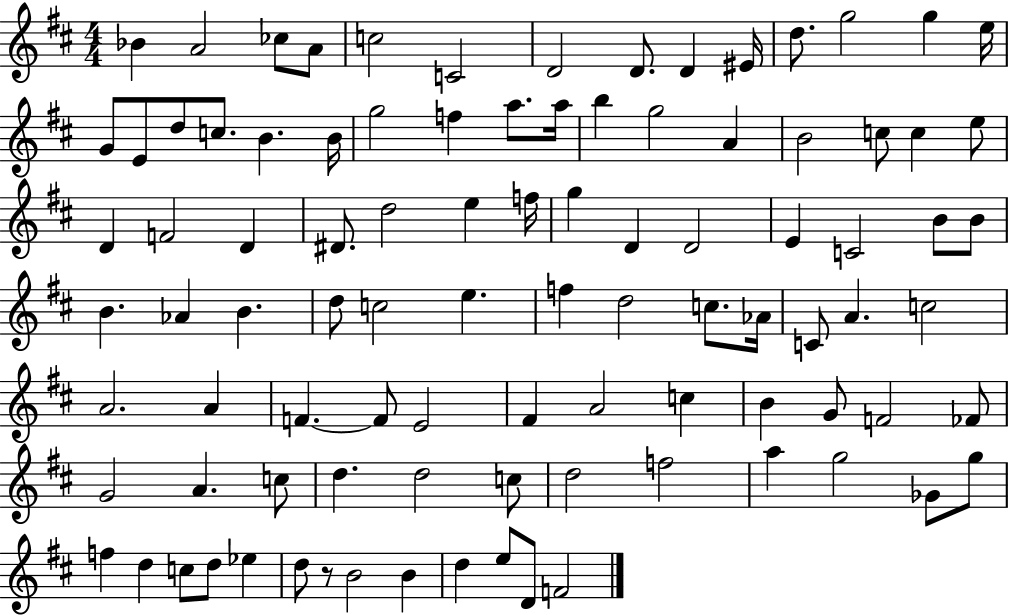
Bb4/q A4/h Cb5/e A4/e C5/h C4/h D4/h D4/e. D4/q E#4/s D5/e. G5/h G5/q E5/s G4/e E4/e D5/e C5/e. B4/q. B4/s G5/h F5/q A5/e. A5/s B5/q G5/h A4/q B4/h C5/e C5/q E5/e D4/q F4/h D4/q D#4/e. D5/h E5/q F5/s G5/q D4/q D4/h E4/q C4/h B4/e B4/e B4/q. Ab4/q B4/q. D5/e C5/h E5/q. F5/q D5/h C5/e. Ab4/s C4/e A4/q. C5/h A4/h. A4/q F4/q. F4/e E4/h F#4/q A4/h C5/q B4/q G4/e F4/h Fb4/e G4/h A4/q. C5/e D5/q. D5/h C5/e D5/h F5/h A5/q G5/h Gb4/e G5/e F5/q D5/q C5/e D5/e Eb5/q D5/e R/e B4/h B4/q D5/q E5/e D4/e F4/h